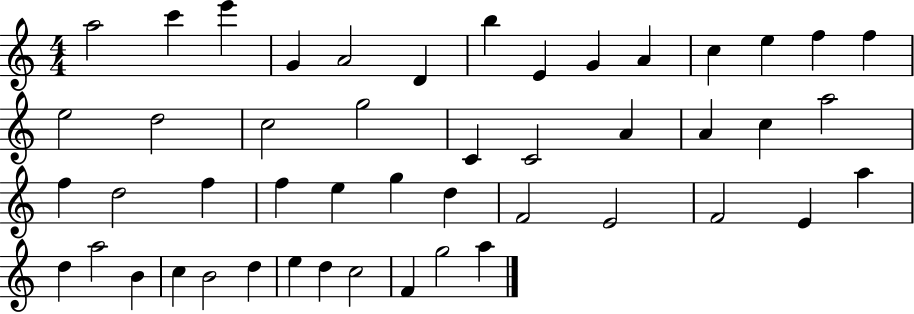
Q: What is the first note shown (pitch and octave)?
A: A5